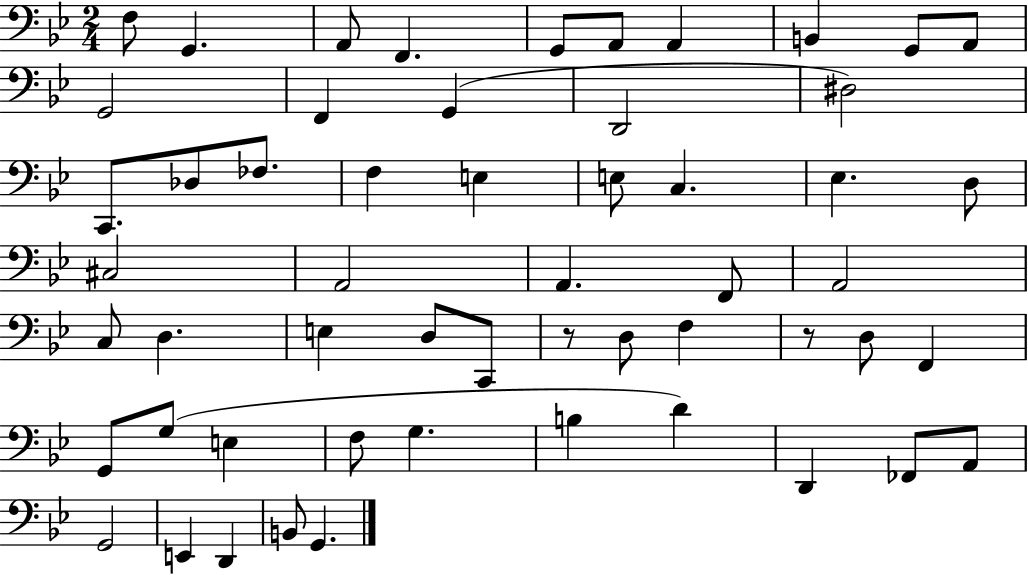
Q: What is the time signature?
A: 2/4